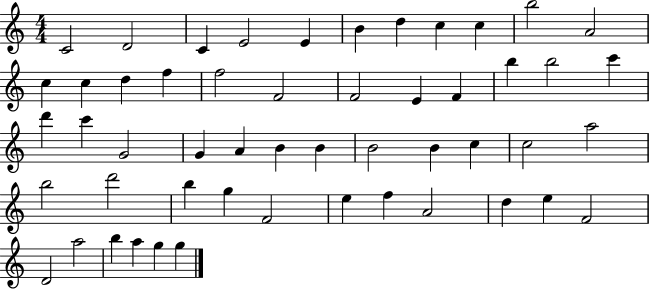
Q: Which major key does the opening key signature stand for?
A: C major